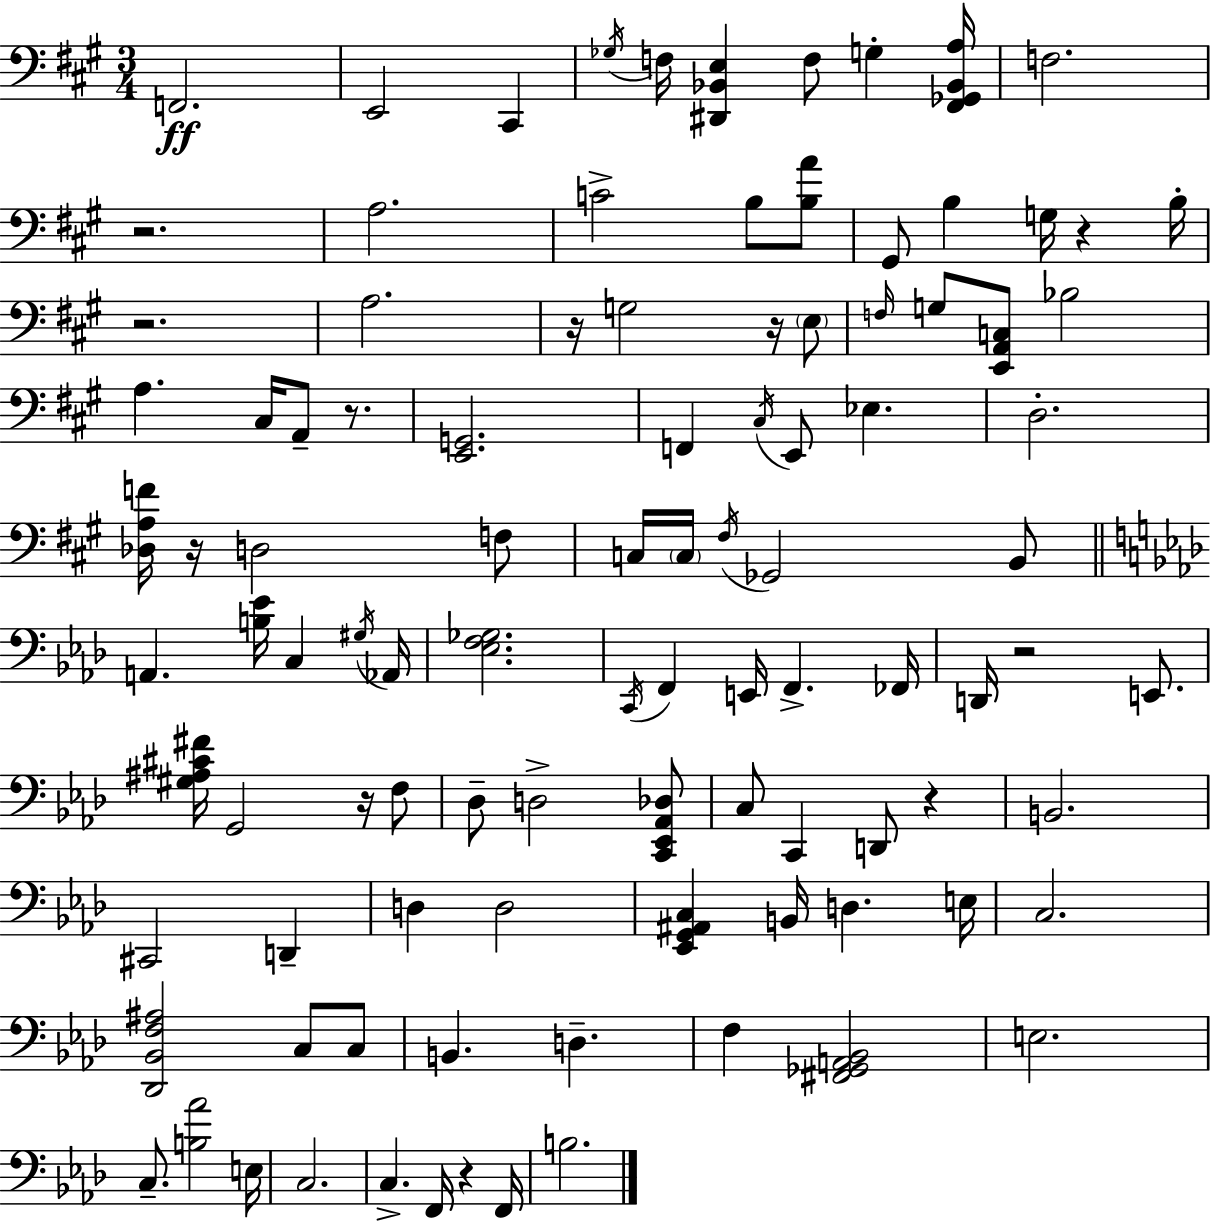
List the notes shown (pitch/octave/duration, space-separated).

F2/h. E2/h C#2/q {Gb3/s} F3/s [D#2,Bb2,E3]/q F3/e G3/q [F#2,Gb2,Bb2,A3]/s F3/h. R/h. A3/h. C4/h B3/e [B3,A4]/e G#2/e B3/q G3/s R/q B3/s R/h. A3/h. R/s G3/h R/s E3/e {F3/s} G3/e [E2,A2,C3]/e Bb3/h A3/q. C#3/s A2/e R/e. [E2,G2]/h. F2/q {C#3/s} E2/e Eb3/q. D3/h. [Db3,A3,F4]/s R/s D3/h F3/e C3/s C3/s {F#3/s} Gb2/h B2/e A2/q. [B3,Eb4]/s C3/q {G#3/s} Ab2/s [Eb3,F3,Gb3]/h. {C2/s} F2/q E2/s F2/q. Fb2/s D2/s R/h E2/e. [G#3,A#3,C#4,F#4]/s G2/h R/s F3/e Db3/e D3/h [C2,Eb2,Ab2,Db3]/e C3/e C2/q D2/e R/q B2/h. C#2/h D2/q D3/q D3/h [Eb2,G2,A#2,C3]/q B2/s D3/q. E3/s C3/h. [Db2,Bb2,F3,A#3]/h C3/e C3/e B2/q. D3/q. F3/q [F#2,Gb2,A2,Bb2]/h E3/h. C3/e. [B3,Ab4]/h E3/s C3/h. C3/q. F2/s R/q F2/s B3/h.